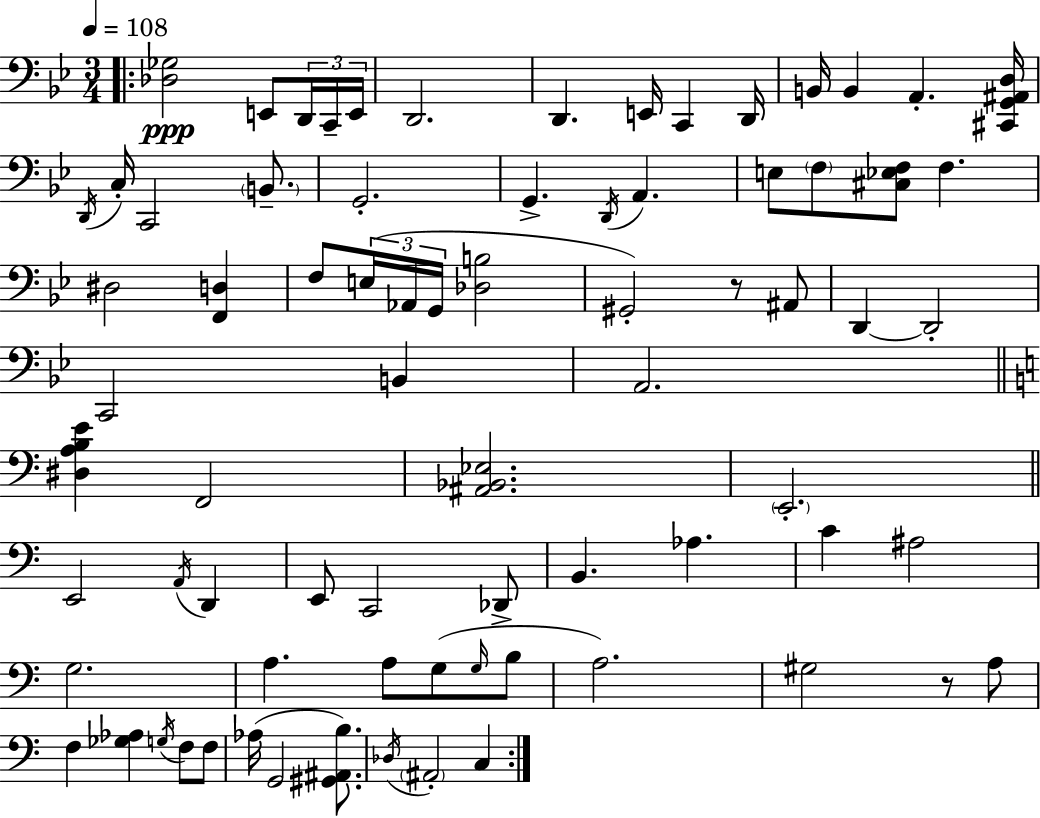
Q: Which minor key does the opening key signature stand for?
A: G minor